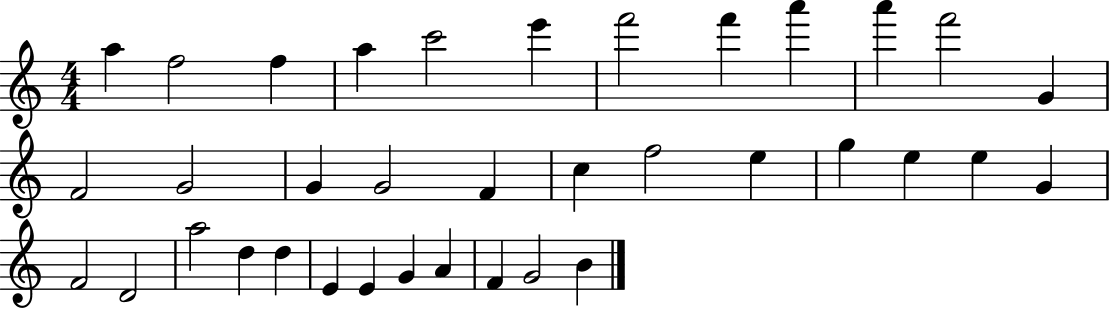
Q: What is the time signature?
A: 4/4